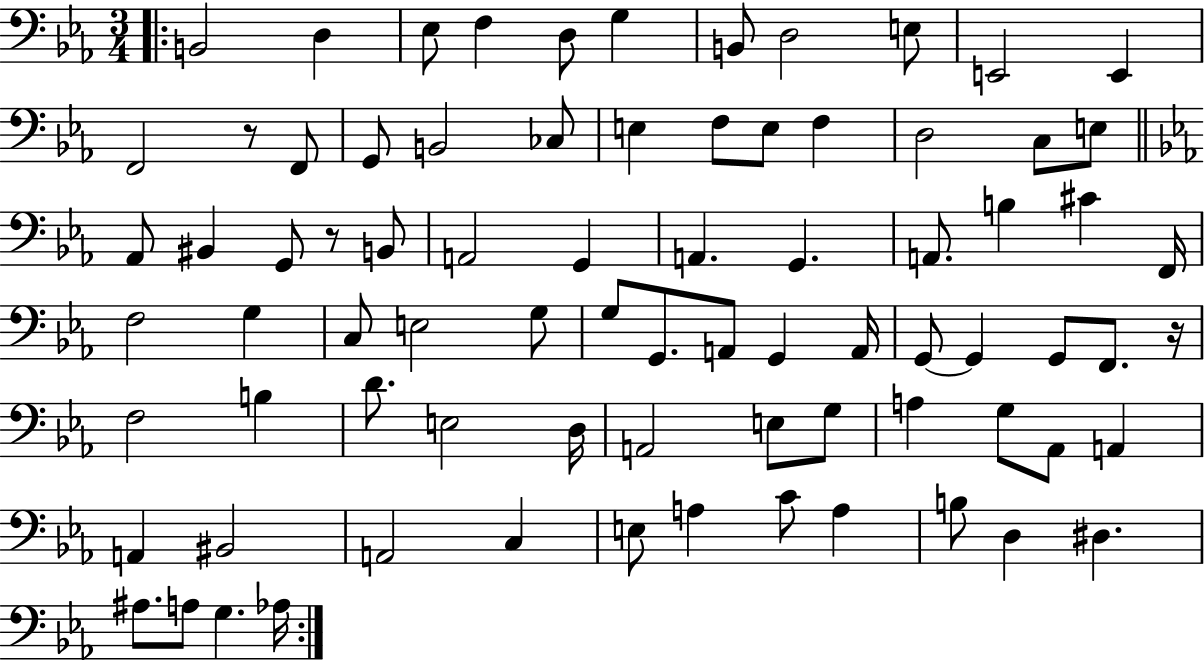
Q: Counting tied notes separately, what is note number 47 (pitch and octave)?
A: G2